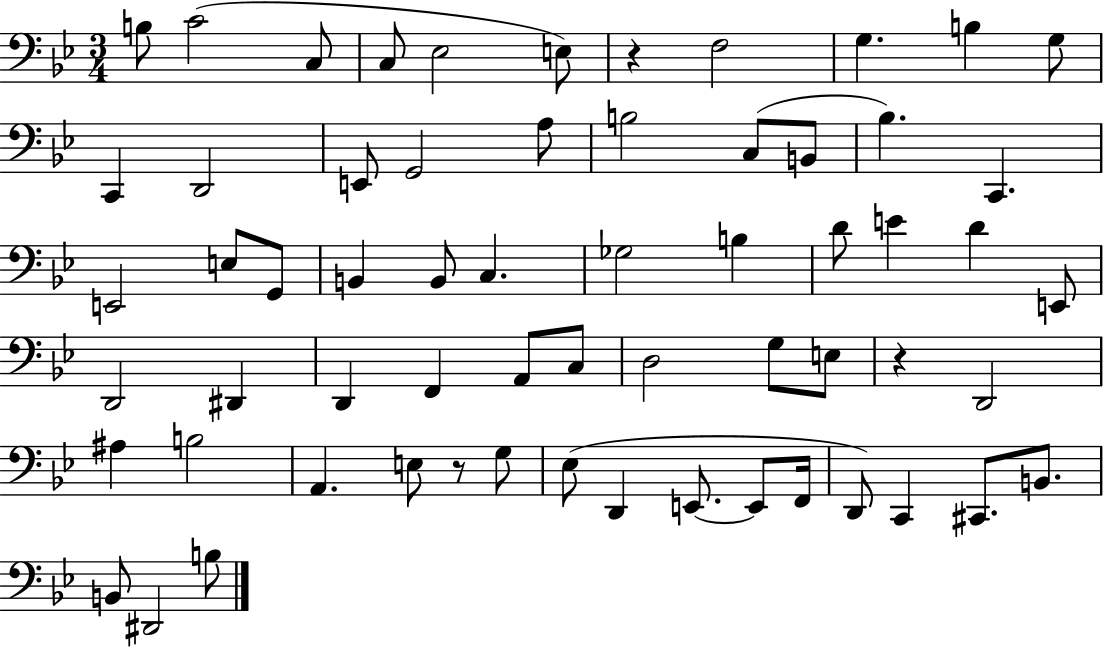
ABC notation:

X:1
T:
M:3/4
L:1/8
K:Bb clef=bass
=B, (C4 C, | C, E,4 =E,) | z2 F,4 | G,3 =B,2 G, |
C,,2 D,,4 | =E,, G,,4 A, | =B,4 (C, =B,, | B,3) C,,3 |
=E,,4 =E, G,, | =B,,2 =B,, C,3 | _G,4 =B,2 | D =E2 D2 =E,, |
D,,4 ^D,,2 | D,,2 F,,2 A,, C, | D,4 G, =E, | z2 D,,4 |
^A,2 =B,4 | A,,3 =E, z G, | (E, D,,2 =E,,3/2- =E,, F,,/2 | D,,) C,,2 ^C,,3/2 =B,,3/2 |
=B,, ^D,,4 =B, |]